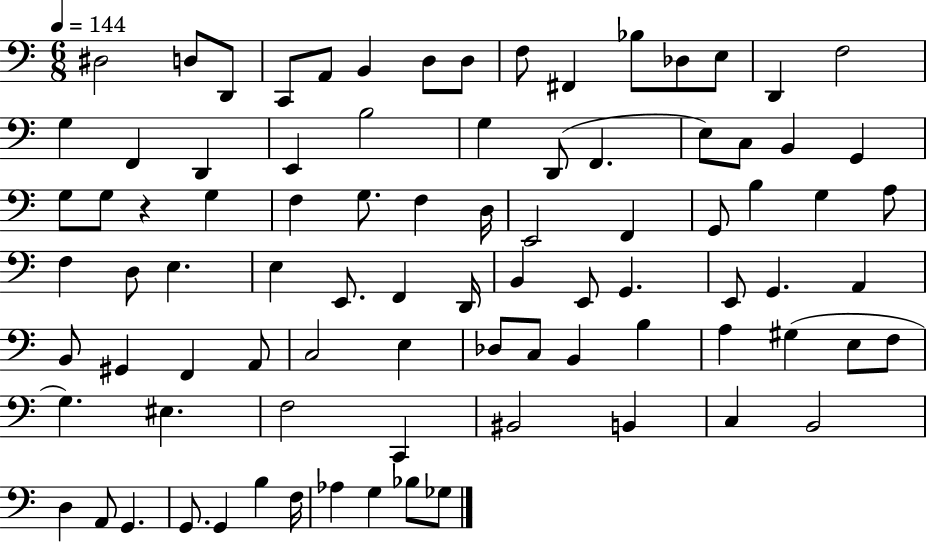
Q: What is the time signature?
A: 6/8